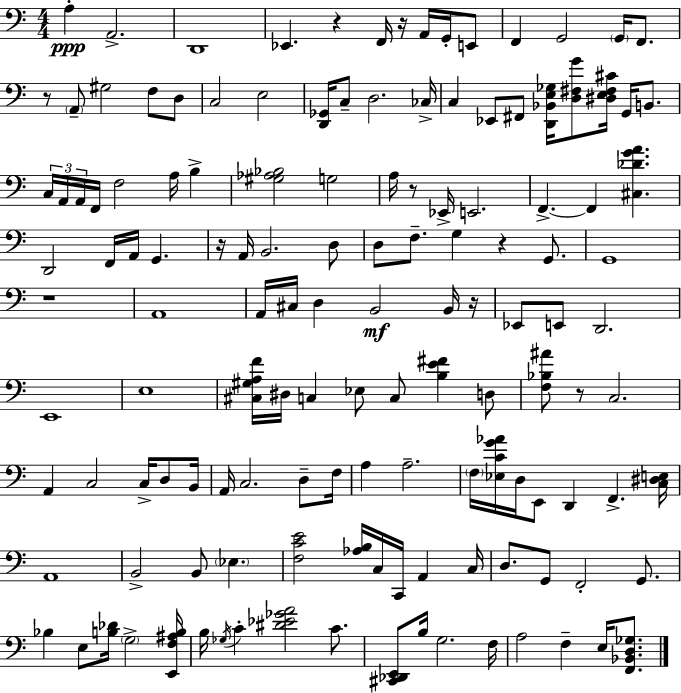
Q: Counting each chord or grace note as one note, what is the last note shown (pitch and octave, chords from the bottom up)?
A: [F2,Bb2,D3,Gb3]